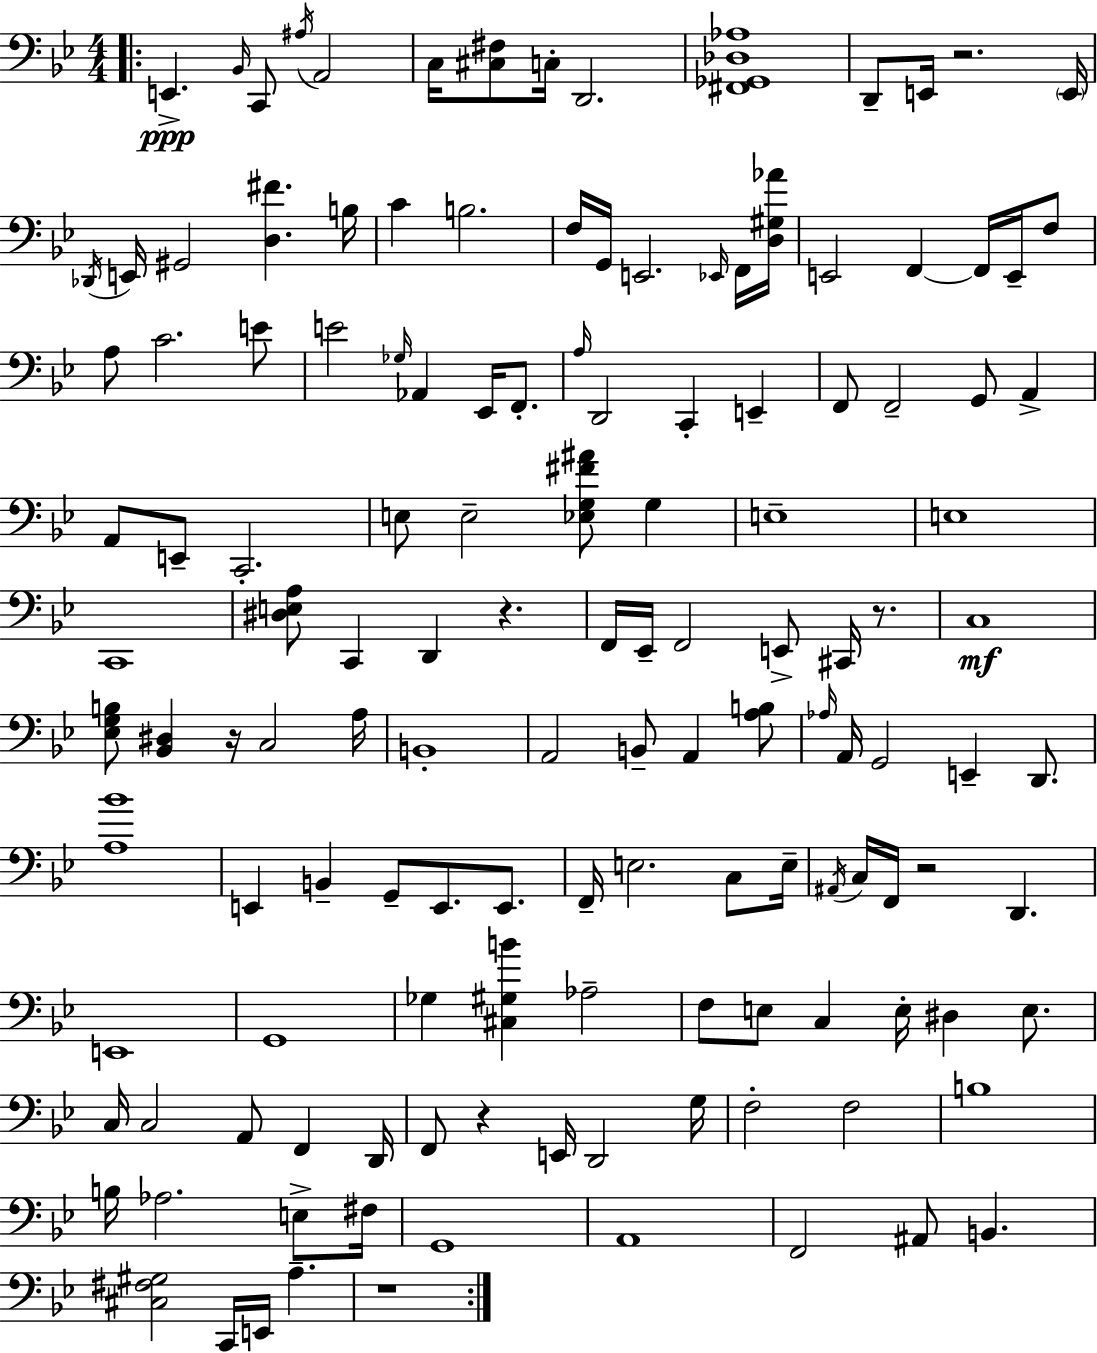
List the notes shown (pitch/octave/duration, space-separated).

E2/q. {Bb2/s} C2/e {A#3/s} A2/h C3/s [C#3,F#3]/e C3/s D2/h. [F#2,Gb2,Db3,Ab3]/w D2/e E2/s R/h. E2/s {Db2/s} E2/s G#2/h [D3,F#4]/q. B3/s C4/q B3/h. F3/s G2/s E2/h. {Eb2/s} F2/s [D3,G#3,Ab4]/s E2/h F2/q F2/s E2/s F3/e A3/e C4/h. E4/e E4/h {Gb3/s} Ab2/q Eb2/s F2/e. {A3/s} D2/h C2/q E2/q F2/e F2/h G2/e A2/q A2/e E2/e C2/h. E3/e E3/h [Eb3,G3,F#4,A#4]/e G3/q E3/w E3/w C2/w [D#3,E3,A3]/e C2/q D2/q R/q. F2/s Eb2/s F2/h E2/e C#2/s R/e. C3/w [Eb3,G3,B3]/e [Bb2,D#3]/q R/s C3/h A3/s B2/w A2/h B2/e A2/q [A3,B3]/e {Ab3/s} A2/s G2/h E2/q D2/e. [A3,Bb4]/w E2/q B2/q G2/e E2/e. E2/e. F2/s E3/h. C3/e E3/s {A#2/s} C3/s F2/s R/h D2/q. E2/w G2/w Gb3/q [C#3,G#3,B4]/q Ab3/h F3/e E3/e C3/q E3/s D#3/q E3/e. C3/s C3/h A2/e F2/q D2/s F2/e R/q E2/s D2/h G3/s F3/h F3/h B3/w B3/s Ab3/h. E3/e F#3/s G2/w A2/w F2/h A#2/e B2/q. [C#3,F#3,G#3]/h C2/s E2/s A3/q. R/w